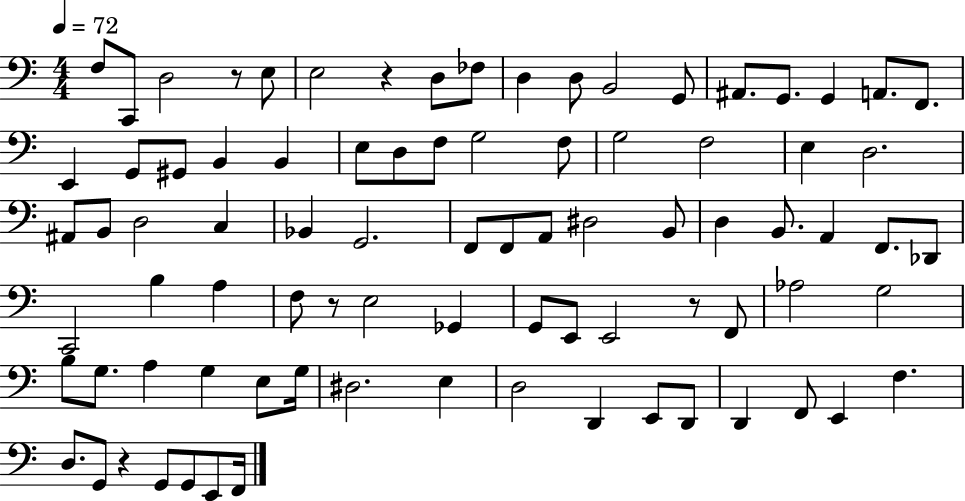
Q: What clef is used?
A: bass